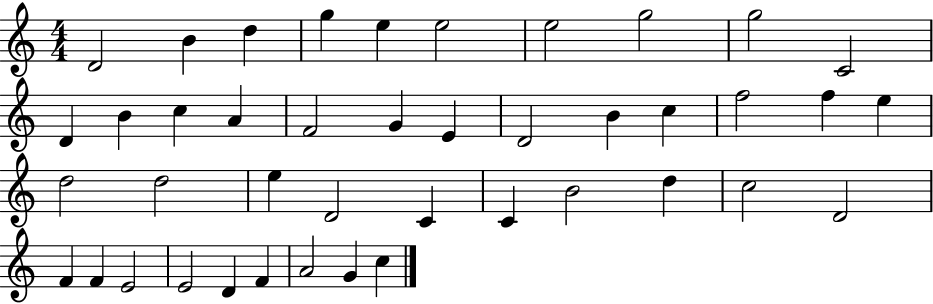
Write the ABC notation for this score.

X:1
T:
M:4/4
L:1/8
K:C
D4 B2 d2 | g2 e2 e4 | e4 g4 | g4 C4 |
D2 B2 c2 A2 | F4 G2 E2 | D4 B2 c2 | f4 f2 e2 |
d4 d4 | e2 D4 C2 | C2 B4 d2 | c4 D4 |
F2 F2 E4 | E4 D2 F2 | A4 G2 c2 |]